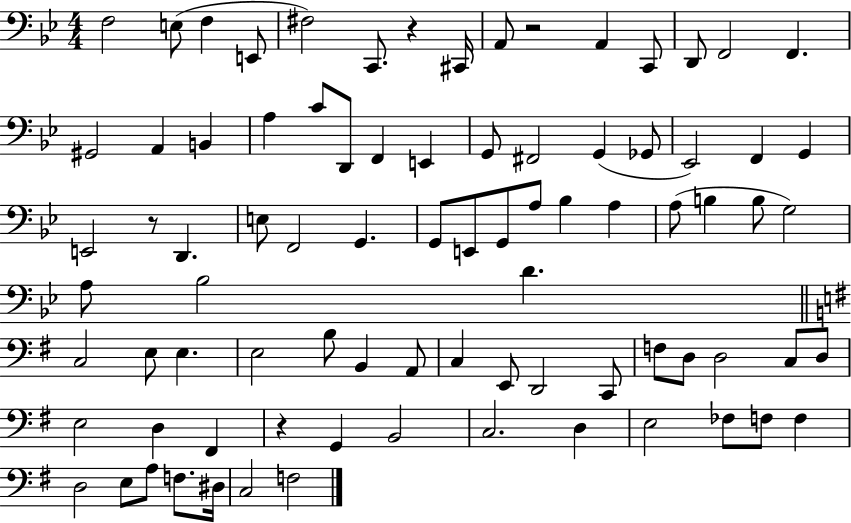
{
  \clef bass
  \numericTimeSignature
  \time 4/4
  \key bes \major
  f2 e8( f4 e,8 | fis2) c,8. r4 cis,16 | a,8 r2 a,4 c,8 | d,8 f,2 f,4. | \break gis,2 a,4 b,4 | a4 c'8 d,8 f,4 e,4 | g,8 fis,2 g,4( ges,8 | ees,2) f,4 g,4 | \break e,2 r8 d,4. | e8 f,2 g,4. | g,8 e,8 g,8 a8 bes4 a4 | a8( b4 b8 g2) | \break a8 bes2 d'4. | \bar "||" \break \key g \major c2 e8 e4. | e2 b8 b,4 a,8 | c4 e,8 d,2 c,8 | f8 d8 d2 c8 d8 | \break e2 d4 fis,4 | r4 g,4 b,2 | c2. d4 | e2 fes8 f8 f4 | \break d2 e8 a8 f8. dis16 | c2 f2 | \bar "|."
}